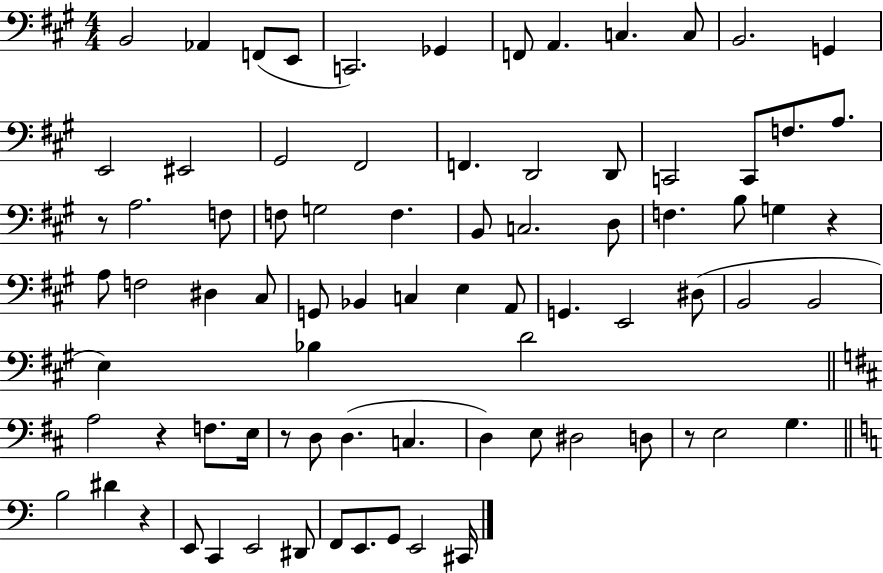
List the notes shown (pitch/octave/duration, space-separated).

B2/h Ab2/q F2/e E2/e C2/h. Gb2/q F2/e A2/q. C3/q. C3/e B2/h. G2/q E2/h E#2/h G#2/h F#2/h F2/q. D2/h D2/e C2/h C2/e F3/e. A3/e. R/e A3/h. F3/e F3/e G3/h F3/q. B2/e C3/h. D3/e F3/q. B3/e G3/q R/q A3/e F3/h D#3/q C#3/e G2/e Bb2/q C3/q E3/q A2/e G2/q. E2/h D#3/e B2/h B2/h E3/q Bb3/q D4/h A3/h R/q F3/e. E3/s R/e D3/e D3/q. C3/q. D3/q E3/e D#3/h D3/e R/e E3/h G3/q. B3/h D#4/q R/q E2/e C2/q E2/h D#2/e F2/e E2/e. G2/e E2/h C#2/s